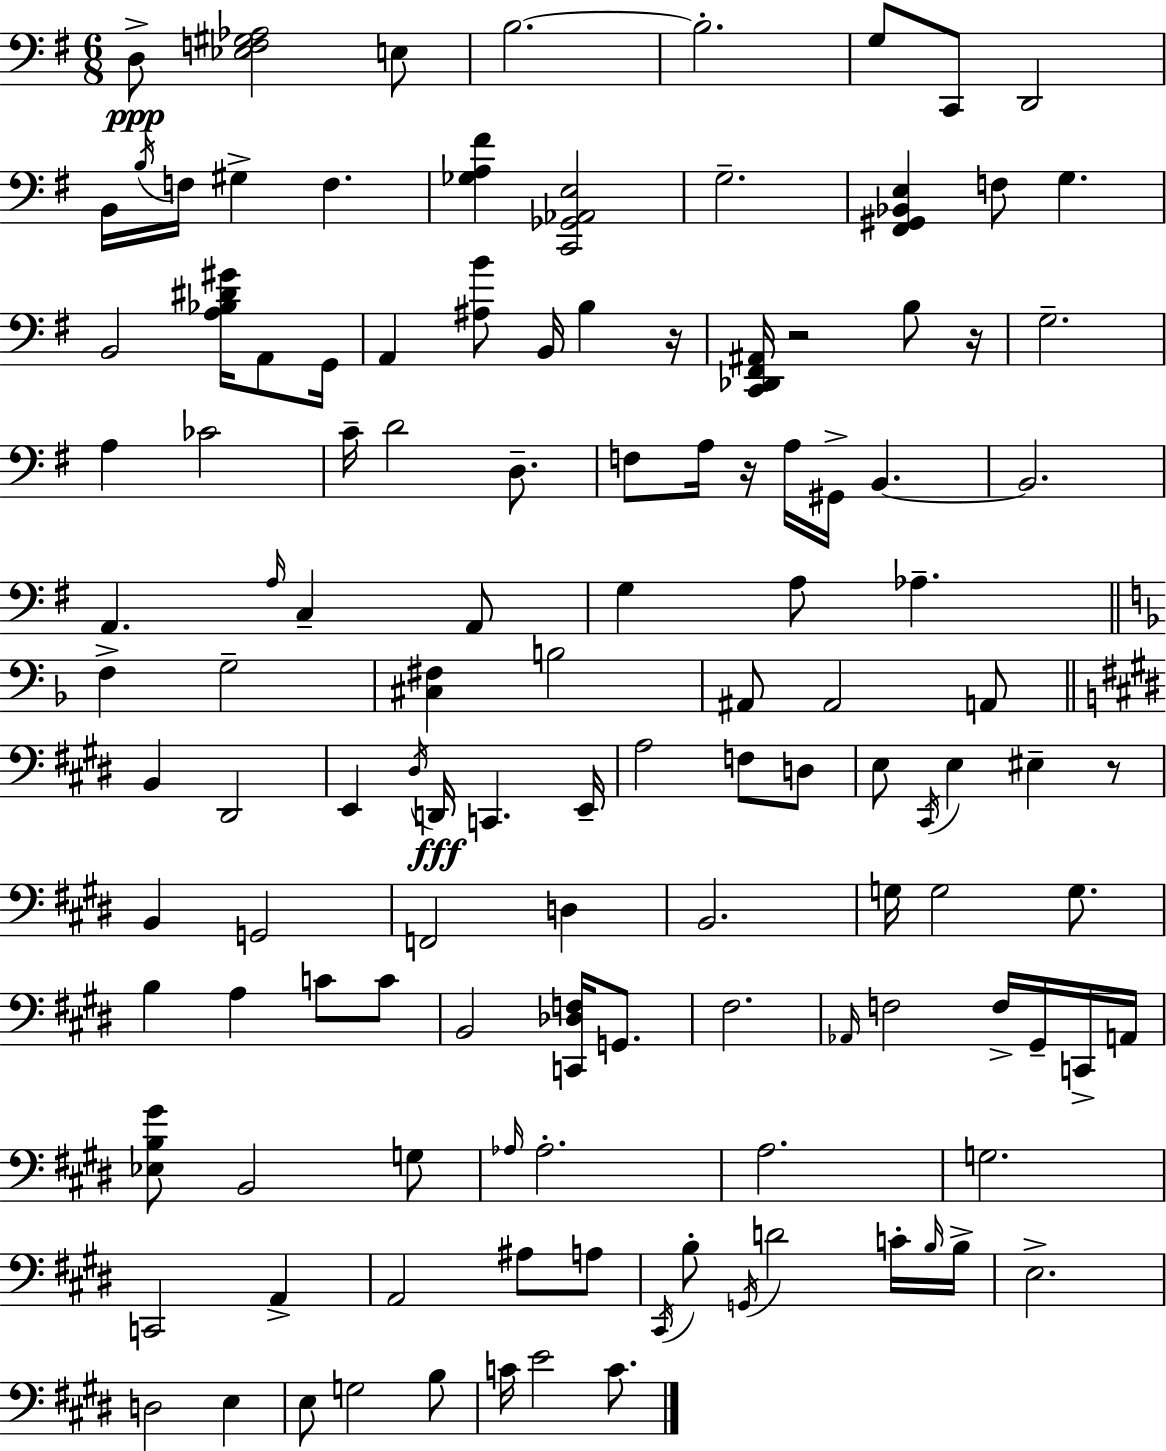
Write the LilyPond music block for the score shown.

{
  \clef bass
  \numericTimeSignature
  \time 6/8
  \key e \minor
  d8->\ppp <ees f gis aes>2 e8 | b2.~ | b2.-. | g8 c,8 d,2 | \break b,16 \acciaccatura { b16 } f16 gis4-> f4. | <ges a fis'>4 <c, ges, aes, e>2 | g2.-- | <fis, gis, bes, e>4 f8 g4. | \break b,2 <a bes dis' gis'>16 a,8 g,16 | a,4 <ais b'>8 b,16 b4 r16 | <c, des, fis, ais,>16 r2 b8 r16 | g2.-- | \break a4 ces'2 | c'16-- d'2 d8.-- | f8 a16 r16 a16 gis,16-> b,4.~ | b,2. | \break a,4. \grace { a16 } c4-- a,8 | g4 a8 aes4.-- | \bar "||" \break \key f \major f4-> g2-- | <cis fis>4 b2 | ais,8 ais,2 a,8 | \bar "||" \break \key e \major b,4 dis,2 | e,4 \acciaccatura { dis16 }\fff d,16 c,4. e,16-- | a2 f8 d8 | e8 \acciaccatura { cis,16 } e4 eis4-- r8 | \break b,4 g,2 | f,2 d4 | b,2. | g16 g2 g8. | \break b4 a4 c'8 c'8 | b,2 <c, des f>16 g,8. | fis2. | \grace { aes,16 } f2 f16-> gis,16-- c,16-> a,16 | \break <ees b gis'>8 b,2 g8 | \grace { aes16 } aes2.-. | a2. | g2. | \break c,2 a,4-> | a,2 ais8 a8 | \acciaccatura { cis,16 } b8-. \acciaccatura { g,16 } d'2 c'16-. \grace { b16 } b16-> | e2.-> | \break d2 e4 | e8 g2 b8 | c'16 e'2 c'8. | \bar "|."
}